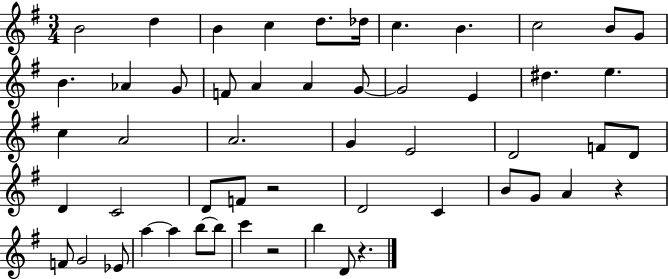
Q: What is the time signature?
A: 3/4